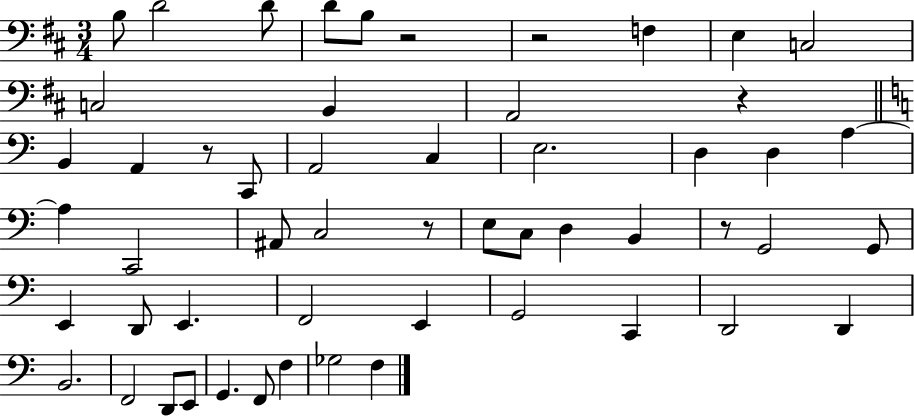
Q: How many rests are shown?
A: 6